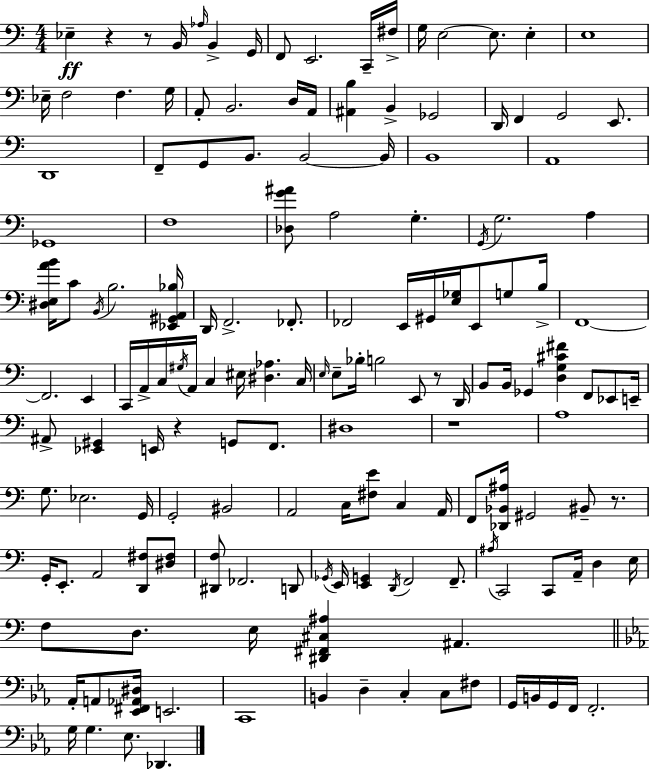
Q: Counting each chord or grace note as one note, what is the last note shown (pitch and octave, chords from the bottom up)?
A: Db2